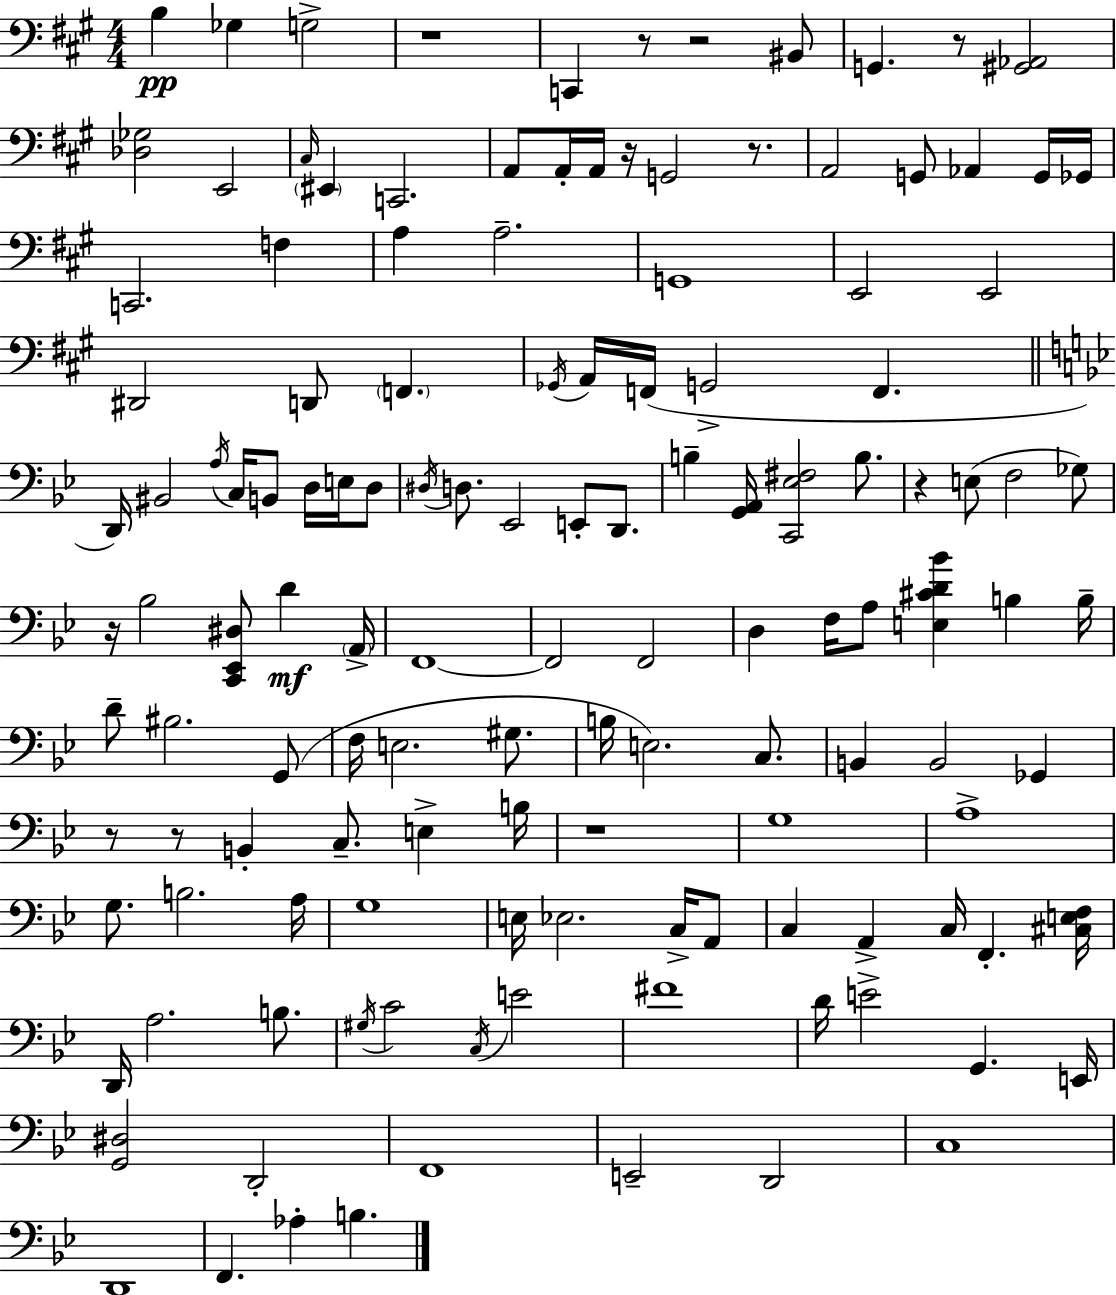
{
  \clef bass
  \numericTimeSignature
  \time 4/4
  \key a \major
  b4\pp ges4 g2-> | r1 | c,4 r8 r2 bis,8 | g,4. r8 <gis, aes,>2 | \break <des ges>2 e,2 | \grace { cis16 } \parenthesize eis,4 c,2. | a,8 a,16-. a,16 r16 g,2 r8. | a,2 g,8 aes,4 g,16 ges,16 | \break c,2. f4 | a4 a2.-- | g,1 | e,2 e,2 | \break dis,2 d,8 \parenthesize f,4. | \acciaccatura { ges,16 } a,16 f,16( g,2-> f,4. | \bar "||" \break \key g \minor d,16) bis,2 \acciaccatura { a16 } c16 b,8 d16 e16 d8 | \acciaccatura { dis16 } d8. ees,2 e,8-. d,8. | b4-- <g, a,>16 <c, ees fis>2 b8. | r4 e8( f2 ges8) | \break r16 bes2 <c, ees, dis>8 d'4\mf \parenthesize a,16-> | f,1~ | f,2 f,2 | d4 f16 a8 <e cis' d' bes'>4 b4 b16-- | \break d'8-- bis2. g,8( | f16 e2. gis8. | b16 e2.) c8. | b,4 b,2 ges,4 | \break r8 r8 b,4-. c8.-- e4-> b16 | r1 | g1 | a1-> | \break g8. b2. a16 | g1 | e16 ees2. c16-> a,8 | c4 a,4-> c16 f,4.-. <cis e f>16 | \break d,16 a2. b8. | \acciaccatura { gis16 } c'2 \acciaccatura { c16 } e'2 | fis'1 | d'16 e'2-> g,4. e,16 | \break <g, dis>2 d,2-. | f,1 | e,2-- d,2 | c1 | \break d,1 | f,4. aes4-. b4. | \bar "|."
}